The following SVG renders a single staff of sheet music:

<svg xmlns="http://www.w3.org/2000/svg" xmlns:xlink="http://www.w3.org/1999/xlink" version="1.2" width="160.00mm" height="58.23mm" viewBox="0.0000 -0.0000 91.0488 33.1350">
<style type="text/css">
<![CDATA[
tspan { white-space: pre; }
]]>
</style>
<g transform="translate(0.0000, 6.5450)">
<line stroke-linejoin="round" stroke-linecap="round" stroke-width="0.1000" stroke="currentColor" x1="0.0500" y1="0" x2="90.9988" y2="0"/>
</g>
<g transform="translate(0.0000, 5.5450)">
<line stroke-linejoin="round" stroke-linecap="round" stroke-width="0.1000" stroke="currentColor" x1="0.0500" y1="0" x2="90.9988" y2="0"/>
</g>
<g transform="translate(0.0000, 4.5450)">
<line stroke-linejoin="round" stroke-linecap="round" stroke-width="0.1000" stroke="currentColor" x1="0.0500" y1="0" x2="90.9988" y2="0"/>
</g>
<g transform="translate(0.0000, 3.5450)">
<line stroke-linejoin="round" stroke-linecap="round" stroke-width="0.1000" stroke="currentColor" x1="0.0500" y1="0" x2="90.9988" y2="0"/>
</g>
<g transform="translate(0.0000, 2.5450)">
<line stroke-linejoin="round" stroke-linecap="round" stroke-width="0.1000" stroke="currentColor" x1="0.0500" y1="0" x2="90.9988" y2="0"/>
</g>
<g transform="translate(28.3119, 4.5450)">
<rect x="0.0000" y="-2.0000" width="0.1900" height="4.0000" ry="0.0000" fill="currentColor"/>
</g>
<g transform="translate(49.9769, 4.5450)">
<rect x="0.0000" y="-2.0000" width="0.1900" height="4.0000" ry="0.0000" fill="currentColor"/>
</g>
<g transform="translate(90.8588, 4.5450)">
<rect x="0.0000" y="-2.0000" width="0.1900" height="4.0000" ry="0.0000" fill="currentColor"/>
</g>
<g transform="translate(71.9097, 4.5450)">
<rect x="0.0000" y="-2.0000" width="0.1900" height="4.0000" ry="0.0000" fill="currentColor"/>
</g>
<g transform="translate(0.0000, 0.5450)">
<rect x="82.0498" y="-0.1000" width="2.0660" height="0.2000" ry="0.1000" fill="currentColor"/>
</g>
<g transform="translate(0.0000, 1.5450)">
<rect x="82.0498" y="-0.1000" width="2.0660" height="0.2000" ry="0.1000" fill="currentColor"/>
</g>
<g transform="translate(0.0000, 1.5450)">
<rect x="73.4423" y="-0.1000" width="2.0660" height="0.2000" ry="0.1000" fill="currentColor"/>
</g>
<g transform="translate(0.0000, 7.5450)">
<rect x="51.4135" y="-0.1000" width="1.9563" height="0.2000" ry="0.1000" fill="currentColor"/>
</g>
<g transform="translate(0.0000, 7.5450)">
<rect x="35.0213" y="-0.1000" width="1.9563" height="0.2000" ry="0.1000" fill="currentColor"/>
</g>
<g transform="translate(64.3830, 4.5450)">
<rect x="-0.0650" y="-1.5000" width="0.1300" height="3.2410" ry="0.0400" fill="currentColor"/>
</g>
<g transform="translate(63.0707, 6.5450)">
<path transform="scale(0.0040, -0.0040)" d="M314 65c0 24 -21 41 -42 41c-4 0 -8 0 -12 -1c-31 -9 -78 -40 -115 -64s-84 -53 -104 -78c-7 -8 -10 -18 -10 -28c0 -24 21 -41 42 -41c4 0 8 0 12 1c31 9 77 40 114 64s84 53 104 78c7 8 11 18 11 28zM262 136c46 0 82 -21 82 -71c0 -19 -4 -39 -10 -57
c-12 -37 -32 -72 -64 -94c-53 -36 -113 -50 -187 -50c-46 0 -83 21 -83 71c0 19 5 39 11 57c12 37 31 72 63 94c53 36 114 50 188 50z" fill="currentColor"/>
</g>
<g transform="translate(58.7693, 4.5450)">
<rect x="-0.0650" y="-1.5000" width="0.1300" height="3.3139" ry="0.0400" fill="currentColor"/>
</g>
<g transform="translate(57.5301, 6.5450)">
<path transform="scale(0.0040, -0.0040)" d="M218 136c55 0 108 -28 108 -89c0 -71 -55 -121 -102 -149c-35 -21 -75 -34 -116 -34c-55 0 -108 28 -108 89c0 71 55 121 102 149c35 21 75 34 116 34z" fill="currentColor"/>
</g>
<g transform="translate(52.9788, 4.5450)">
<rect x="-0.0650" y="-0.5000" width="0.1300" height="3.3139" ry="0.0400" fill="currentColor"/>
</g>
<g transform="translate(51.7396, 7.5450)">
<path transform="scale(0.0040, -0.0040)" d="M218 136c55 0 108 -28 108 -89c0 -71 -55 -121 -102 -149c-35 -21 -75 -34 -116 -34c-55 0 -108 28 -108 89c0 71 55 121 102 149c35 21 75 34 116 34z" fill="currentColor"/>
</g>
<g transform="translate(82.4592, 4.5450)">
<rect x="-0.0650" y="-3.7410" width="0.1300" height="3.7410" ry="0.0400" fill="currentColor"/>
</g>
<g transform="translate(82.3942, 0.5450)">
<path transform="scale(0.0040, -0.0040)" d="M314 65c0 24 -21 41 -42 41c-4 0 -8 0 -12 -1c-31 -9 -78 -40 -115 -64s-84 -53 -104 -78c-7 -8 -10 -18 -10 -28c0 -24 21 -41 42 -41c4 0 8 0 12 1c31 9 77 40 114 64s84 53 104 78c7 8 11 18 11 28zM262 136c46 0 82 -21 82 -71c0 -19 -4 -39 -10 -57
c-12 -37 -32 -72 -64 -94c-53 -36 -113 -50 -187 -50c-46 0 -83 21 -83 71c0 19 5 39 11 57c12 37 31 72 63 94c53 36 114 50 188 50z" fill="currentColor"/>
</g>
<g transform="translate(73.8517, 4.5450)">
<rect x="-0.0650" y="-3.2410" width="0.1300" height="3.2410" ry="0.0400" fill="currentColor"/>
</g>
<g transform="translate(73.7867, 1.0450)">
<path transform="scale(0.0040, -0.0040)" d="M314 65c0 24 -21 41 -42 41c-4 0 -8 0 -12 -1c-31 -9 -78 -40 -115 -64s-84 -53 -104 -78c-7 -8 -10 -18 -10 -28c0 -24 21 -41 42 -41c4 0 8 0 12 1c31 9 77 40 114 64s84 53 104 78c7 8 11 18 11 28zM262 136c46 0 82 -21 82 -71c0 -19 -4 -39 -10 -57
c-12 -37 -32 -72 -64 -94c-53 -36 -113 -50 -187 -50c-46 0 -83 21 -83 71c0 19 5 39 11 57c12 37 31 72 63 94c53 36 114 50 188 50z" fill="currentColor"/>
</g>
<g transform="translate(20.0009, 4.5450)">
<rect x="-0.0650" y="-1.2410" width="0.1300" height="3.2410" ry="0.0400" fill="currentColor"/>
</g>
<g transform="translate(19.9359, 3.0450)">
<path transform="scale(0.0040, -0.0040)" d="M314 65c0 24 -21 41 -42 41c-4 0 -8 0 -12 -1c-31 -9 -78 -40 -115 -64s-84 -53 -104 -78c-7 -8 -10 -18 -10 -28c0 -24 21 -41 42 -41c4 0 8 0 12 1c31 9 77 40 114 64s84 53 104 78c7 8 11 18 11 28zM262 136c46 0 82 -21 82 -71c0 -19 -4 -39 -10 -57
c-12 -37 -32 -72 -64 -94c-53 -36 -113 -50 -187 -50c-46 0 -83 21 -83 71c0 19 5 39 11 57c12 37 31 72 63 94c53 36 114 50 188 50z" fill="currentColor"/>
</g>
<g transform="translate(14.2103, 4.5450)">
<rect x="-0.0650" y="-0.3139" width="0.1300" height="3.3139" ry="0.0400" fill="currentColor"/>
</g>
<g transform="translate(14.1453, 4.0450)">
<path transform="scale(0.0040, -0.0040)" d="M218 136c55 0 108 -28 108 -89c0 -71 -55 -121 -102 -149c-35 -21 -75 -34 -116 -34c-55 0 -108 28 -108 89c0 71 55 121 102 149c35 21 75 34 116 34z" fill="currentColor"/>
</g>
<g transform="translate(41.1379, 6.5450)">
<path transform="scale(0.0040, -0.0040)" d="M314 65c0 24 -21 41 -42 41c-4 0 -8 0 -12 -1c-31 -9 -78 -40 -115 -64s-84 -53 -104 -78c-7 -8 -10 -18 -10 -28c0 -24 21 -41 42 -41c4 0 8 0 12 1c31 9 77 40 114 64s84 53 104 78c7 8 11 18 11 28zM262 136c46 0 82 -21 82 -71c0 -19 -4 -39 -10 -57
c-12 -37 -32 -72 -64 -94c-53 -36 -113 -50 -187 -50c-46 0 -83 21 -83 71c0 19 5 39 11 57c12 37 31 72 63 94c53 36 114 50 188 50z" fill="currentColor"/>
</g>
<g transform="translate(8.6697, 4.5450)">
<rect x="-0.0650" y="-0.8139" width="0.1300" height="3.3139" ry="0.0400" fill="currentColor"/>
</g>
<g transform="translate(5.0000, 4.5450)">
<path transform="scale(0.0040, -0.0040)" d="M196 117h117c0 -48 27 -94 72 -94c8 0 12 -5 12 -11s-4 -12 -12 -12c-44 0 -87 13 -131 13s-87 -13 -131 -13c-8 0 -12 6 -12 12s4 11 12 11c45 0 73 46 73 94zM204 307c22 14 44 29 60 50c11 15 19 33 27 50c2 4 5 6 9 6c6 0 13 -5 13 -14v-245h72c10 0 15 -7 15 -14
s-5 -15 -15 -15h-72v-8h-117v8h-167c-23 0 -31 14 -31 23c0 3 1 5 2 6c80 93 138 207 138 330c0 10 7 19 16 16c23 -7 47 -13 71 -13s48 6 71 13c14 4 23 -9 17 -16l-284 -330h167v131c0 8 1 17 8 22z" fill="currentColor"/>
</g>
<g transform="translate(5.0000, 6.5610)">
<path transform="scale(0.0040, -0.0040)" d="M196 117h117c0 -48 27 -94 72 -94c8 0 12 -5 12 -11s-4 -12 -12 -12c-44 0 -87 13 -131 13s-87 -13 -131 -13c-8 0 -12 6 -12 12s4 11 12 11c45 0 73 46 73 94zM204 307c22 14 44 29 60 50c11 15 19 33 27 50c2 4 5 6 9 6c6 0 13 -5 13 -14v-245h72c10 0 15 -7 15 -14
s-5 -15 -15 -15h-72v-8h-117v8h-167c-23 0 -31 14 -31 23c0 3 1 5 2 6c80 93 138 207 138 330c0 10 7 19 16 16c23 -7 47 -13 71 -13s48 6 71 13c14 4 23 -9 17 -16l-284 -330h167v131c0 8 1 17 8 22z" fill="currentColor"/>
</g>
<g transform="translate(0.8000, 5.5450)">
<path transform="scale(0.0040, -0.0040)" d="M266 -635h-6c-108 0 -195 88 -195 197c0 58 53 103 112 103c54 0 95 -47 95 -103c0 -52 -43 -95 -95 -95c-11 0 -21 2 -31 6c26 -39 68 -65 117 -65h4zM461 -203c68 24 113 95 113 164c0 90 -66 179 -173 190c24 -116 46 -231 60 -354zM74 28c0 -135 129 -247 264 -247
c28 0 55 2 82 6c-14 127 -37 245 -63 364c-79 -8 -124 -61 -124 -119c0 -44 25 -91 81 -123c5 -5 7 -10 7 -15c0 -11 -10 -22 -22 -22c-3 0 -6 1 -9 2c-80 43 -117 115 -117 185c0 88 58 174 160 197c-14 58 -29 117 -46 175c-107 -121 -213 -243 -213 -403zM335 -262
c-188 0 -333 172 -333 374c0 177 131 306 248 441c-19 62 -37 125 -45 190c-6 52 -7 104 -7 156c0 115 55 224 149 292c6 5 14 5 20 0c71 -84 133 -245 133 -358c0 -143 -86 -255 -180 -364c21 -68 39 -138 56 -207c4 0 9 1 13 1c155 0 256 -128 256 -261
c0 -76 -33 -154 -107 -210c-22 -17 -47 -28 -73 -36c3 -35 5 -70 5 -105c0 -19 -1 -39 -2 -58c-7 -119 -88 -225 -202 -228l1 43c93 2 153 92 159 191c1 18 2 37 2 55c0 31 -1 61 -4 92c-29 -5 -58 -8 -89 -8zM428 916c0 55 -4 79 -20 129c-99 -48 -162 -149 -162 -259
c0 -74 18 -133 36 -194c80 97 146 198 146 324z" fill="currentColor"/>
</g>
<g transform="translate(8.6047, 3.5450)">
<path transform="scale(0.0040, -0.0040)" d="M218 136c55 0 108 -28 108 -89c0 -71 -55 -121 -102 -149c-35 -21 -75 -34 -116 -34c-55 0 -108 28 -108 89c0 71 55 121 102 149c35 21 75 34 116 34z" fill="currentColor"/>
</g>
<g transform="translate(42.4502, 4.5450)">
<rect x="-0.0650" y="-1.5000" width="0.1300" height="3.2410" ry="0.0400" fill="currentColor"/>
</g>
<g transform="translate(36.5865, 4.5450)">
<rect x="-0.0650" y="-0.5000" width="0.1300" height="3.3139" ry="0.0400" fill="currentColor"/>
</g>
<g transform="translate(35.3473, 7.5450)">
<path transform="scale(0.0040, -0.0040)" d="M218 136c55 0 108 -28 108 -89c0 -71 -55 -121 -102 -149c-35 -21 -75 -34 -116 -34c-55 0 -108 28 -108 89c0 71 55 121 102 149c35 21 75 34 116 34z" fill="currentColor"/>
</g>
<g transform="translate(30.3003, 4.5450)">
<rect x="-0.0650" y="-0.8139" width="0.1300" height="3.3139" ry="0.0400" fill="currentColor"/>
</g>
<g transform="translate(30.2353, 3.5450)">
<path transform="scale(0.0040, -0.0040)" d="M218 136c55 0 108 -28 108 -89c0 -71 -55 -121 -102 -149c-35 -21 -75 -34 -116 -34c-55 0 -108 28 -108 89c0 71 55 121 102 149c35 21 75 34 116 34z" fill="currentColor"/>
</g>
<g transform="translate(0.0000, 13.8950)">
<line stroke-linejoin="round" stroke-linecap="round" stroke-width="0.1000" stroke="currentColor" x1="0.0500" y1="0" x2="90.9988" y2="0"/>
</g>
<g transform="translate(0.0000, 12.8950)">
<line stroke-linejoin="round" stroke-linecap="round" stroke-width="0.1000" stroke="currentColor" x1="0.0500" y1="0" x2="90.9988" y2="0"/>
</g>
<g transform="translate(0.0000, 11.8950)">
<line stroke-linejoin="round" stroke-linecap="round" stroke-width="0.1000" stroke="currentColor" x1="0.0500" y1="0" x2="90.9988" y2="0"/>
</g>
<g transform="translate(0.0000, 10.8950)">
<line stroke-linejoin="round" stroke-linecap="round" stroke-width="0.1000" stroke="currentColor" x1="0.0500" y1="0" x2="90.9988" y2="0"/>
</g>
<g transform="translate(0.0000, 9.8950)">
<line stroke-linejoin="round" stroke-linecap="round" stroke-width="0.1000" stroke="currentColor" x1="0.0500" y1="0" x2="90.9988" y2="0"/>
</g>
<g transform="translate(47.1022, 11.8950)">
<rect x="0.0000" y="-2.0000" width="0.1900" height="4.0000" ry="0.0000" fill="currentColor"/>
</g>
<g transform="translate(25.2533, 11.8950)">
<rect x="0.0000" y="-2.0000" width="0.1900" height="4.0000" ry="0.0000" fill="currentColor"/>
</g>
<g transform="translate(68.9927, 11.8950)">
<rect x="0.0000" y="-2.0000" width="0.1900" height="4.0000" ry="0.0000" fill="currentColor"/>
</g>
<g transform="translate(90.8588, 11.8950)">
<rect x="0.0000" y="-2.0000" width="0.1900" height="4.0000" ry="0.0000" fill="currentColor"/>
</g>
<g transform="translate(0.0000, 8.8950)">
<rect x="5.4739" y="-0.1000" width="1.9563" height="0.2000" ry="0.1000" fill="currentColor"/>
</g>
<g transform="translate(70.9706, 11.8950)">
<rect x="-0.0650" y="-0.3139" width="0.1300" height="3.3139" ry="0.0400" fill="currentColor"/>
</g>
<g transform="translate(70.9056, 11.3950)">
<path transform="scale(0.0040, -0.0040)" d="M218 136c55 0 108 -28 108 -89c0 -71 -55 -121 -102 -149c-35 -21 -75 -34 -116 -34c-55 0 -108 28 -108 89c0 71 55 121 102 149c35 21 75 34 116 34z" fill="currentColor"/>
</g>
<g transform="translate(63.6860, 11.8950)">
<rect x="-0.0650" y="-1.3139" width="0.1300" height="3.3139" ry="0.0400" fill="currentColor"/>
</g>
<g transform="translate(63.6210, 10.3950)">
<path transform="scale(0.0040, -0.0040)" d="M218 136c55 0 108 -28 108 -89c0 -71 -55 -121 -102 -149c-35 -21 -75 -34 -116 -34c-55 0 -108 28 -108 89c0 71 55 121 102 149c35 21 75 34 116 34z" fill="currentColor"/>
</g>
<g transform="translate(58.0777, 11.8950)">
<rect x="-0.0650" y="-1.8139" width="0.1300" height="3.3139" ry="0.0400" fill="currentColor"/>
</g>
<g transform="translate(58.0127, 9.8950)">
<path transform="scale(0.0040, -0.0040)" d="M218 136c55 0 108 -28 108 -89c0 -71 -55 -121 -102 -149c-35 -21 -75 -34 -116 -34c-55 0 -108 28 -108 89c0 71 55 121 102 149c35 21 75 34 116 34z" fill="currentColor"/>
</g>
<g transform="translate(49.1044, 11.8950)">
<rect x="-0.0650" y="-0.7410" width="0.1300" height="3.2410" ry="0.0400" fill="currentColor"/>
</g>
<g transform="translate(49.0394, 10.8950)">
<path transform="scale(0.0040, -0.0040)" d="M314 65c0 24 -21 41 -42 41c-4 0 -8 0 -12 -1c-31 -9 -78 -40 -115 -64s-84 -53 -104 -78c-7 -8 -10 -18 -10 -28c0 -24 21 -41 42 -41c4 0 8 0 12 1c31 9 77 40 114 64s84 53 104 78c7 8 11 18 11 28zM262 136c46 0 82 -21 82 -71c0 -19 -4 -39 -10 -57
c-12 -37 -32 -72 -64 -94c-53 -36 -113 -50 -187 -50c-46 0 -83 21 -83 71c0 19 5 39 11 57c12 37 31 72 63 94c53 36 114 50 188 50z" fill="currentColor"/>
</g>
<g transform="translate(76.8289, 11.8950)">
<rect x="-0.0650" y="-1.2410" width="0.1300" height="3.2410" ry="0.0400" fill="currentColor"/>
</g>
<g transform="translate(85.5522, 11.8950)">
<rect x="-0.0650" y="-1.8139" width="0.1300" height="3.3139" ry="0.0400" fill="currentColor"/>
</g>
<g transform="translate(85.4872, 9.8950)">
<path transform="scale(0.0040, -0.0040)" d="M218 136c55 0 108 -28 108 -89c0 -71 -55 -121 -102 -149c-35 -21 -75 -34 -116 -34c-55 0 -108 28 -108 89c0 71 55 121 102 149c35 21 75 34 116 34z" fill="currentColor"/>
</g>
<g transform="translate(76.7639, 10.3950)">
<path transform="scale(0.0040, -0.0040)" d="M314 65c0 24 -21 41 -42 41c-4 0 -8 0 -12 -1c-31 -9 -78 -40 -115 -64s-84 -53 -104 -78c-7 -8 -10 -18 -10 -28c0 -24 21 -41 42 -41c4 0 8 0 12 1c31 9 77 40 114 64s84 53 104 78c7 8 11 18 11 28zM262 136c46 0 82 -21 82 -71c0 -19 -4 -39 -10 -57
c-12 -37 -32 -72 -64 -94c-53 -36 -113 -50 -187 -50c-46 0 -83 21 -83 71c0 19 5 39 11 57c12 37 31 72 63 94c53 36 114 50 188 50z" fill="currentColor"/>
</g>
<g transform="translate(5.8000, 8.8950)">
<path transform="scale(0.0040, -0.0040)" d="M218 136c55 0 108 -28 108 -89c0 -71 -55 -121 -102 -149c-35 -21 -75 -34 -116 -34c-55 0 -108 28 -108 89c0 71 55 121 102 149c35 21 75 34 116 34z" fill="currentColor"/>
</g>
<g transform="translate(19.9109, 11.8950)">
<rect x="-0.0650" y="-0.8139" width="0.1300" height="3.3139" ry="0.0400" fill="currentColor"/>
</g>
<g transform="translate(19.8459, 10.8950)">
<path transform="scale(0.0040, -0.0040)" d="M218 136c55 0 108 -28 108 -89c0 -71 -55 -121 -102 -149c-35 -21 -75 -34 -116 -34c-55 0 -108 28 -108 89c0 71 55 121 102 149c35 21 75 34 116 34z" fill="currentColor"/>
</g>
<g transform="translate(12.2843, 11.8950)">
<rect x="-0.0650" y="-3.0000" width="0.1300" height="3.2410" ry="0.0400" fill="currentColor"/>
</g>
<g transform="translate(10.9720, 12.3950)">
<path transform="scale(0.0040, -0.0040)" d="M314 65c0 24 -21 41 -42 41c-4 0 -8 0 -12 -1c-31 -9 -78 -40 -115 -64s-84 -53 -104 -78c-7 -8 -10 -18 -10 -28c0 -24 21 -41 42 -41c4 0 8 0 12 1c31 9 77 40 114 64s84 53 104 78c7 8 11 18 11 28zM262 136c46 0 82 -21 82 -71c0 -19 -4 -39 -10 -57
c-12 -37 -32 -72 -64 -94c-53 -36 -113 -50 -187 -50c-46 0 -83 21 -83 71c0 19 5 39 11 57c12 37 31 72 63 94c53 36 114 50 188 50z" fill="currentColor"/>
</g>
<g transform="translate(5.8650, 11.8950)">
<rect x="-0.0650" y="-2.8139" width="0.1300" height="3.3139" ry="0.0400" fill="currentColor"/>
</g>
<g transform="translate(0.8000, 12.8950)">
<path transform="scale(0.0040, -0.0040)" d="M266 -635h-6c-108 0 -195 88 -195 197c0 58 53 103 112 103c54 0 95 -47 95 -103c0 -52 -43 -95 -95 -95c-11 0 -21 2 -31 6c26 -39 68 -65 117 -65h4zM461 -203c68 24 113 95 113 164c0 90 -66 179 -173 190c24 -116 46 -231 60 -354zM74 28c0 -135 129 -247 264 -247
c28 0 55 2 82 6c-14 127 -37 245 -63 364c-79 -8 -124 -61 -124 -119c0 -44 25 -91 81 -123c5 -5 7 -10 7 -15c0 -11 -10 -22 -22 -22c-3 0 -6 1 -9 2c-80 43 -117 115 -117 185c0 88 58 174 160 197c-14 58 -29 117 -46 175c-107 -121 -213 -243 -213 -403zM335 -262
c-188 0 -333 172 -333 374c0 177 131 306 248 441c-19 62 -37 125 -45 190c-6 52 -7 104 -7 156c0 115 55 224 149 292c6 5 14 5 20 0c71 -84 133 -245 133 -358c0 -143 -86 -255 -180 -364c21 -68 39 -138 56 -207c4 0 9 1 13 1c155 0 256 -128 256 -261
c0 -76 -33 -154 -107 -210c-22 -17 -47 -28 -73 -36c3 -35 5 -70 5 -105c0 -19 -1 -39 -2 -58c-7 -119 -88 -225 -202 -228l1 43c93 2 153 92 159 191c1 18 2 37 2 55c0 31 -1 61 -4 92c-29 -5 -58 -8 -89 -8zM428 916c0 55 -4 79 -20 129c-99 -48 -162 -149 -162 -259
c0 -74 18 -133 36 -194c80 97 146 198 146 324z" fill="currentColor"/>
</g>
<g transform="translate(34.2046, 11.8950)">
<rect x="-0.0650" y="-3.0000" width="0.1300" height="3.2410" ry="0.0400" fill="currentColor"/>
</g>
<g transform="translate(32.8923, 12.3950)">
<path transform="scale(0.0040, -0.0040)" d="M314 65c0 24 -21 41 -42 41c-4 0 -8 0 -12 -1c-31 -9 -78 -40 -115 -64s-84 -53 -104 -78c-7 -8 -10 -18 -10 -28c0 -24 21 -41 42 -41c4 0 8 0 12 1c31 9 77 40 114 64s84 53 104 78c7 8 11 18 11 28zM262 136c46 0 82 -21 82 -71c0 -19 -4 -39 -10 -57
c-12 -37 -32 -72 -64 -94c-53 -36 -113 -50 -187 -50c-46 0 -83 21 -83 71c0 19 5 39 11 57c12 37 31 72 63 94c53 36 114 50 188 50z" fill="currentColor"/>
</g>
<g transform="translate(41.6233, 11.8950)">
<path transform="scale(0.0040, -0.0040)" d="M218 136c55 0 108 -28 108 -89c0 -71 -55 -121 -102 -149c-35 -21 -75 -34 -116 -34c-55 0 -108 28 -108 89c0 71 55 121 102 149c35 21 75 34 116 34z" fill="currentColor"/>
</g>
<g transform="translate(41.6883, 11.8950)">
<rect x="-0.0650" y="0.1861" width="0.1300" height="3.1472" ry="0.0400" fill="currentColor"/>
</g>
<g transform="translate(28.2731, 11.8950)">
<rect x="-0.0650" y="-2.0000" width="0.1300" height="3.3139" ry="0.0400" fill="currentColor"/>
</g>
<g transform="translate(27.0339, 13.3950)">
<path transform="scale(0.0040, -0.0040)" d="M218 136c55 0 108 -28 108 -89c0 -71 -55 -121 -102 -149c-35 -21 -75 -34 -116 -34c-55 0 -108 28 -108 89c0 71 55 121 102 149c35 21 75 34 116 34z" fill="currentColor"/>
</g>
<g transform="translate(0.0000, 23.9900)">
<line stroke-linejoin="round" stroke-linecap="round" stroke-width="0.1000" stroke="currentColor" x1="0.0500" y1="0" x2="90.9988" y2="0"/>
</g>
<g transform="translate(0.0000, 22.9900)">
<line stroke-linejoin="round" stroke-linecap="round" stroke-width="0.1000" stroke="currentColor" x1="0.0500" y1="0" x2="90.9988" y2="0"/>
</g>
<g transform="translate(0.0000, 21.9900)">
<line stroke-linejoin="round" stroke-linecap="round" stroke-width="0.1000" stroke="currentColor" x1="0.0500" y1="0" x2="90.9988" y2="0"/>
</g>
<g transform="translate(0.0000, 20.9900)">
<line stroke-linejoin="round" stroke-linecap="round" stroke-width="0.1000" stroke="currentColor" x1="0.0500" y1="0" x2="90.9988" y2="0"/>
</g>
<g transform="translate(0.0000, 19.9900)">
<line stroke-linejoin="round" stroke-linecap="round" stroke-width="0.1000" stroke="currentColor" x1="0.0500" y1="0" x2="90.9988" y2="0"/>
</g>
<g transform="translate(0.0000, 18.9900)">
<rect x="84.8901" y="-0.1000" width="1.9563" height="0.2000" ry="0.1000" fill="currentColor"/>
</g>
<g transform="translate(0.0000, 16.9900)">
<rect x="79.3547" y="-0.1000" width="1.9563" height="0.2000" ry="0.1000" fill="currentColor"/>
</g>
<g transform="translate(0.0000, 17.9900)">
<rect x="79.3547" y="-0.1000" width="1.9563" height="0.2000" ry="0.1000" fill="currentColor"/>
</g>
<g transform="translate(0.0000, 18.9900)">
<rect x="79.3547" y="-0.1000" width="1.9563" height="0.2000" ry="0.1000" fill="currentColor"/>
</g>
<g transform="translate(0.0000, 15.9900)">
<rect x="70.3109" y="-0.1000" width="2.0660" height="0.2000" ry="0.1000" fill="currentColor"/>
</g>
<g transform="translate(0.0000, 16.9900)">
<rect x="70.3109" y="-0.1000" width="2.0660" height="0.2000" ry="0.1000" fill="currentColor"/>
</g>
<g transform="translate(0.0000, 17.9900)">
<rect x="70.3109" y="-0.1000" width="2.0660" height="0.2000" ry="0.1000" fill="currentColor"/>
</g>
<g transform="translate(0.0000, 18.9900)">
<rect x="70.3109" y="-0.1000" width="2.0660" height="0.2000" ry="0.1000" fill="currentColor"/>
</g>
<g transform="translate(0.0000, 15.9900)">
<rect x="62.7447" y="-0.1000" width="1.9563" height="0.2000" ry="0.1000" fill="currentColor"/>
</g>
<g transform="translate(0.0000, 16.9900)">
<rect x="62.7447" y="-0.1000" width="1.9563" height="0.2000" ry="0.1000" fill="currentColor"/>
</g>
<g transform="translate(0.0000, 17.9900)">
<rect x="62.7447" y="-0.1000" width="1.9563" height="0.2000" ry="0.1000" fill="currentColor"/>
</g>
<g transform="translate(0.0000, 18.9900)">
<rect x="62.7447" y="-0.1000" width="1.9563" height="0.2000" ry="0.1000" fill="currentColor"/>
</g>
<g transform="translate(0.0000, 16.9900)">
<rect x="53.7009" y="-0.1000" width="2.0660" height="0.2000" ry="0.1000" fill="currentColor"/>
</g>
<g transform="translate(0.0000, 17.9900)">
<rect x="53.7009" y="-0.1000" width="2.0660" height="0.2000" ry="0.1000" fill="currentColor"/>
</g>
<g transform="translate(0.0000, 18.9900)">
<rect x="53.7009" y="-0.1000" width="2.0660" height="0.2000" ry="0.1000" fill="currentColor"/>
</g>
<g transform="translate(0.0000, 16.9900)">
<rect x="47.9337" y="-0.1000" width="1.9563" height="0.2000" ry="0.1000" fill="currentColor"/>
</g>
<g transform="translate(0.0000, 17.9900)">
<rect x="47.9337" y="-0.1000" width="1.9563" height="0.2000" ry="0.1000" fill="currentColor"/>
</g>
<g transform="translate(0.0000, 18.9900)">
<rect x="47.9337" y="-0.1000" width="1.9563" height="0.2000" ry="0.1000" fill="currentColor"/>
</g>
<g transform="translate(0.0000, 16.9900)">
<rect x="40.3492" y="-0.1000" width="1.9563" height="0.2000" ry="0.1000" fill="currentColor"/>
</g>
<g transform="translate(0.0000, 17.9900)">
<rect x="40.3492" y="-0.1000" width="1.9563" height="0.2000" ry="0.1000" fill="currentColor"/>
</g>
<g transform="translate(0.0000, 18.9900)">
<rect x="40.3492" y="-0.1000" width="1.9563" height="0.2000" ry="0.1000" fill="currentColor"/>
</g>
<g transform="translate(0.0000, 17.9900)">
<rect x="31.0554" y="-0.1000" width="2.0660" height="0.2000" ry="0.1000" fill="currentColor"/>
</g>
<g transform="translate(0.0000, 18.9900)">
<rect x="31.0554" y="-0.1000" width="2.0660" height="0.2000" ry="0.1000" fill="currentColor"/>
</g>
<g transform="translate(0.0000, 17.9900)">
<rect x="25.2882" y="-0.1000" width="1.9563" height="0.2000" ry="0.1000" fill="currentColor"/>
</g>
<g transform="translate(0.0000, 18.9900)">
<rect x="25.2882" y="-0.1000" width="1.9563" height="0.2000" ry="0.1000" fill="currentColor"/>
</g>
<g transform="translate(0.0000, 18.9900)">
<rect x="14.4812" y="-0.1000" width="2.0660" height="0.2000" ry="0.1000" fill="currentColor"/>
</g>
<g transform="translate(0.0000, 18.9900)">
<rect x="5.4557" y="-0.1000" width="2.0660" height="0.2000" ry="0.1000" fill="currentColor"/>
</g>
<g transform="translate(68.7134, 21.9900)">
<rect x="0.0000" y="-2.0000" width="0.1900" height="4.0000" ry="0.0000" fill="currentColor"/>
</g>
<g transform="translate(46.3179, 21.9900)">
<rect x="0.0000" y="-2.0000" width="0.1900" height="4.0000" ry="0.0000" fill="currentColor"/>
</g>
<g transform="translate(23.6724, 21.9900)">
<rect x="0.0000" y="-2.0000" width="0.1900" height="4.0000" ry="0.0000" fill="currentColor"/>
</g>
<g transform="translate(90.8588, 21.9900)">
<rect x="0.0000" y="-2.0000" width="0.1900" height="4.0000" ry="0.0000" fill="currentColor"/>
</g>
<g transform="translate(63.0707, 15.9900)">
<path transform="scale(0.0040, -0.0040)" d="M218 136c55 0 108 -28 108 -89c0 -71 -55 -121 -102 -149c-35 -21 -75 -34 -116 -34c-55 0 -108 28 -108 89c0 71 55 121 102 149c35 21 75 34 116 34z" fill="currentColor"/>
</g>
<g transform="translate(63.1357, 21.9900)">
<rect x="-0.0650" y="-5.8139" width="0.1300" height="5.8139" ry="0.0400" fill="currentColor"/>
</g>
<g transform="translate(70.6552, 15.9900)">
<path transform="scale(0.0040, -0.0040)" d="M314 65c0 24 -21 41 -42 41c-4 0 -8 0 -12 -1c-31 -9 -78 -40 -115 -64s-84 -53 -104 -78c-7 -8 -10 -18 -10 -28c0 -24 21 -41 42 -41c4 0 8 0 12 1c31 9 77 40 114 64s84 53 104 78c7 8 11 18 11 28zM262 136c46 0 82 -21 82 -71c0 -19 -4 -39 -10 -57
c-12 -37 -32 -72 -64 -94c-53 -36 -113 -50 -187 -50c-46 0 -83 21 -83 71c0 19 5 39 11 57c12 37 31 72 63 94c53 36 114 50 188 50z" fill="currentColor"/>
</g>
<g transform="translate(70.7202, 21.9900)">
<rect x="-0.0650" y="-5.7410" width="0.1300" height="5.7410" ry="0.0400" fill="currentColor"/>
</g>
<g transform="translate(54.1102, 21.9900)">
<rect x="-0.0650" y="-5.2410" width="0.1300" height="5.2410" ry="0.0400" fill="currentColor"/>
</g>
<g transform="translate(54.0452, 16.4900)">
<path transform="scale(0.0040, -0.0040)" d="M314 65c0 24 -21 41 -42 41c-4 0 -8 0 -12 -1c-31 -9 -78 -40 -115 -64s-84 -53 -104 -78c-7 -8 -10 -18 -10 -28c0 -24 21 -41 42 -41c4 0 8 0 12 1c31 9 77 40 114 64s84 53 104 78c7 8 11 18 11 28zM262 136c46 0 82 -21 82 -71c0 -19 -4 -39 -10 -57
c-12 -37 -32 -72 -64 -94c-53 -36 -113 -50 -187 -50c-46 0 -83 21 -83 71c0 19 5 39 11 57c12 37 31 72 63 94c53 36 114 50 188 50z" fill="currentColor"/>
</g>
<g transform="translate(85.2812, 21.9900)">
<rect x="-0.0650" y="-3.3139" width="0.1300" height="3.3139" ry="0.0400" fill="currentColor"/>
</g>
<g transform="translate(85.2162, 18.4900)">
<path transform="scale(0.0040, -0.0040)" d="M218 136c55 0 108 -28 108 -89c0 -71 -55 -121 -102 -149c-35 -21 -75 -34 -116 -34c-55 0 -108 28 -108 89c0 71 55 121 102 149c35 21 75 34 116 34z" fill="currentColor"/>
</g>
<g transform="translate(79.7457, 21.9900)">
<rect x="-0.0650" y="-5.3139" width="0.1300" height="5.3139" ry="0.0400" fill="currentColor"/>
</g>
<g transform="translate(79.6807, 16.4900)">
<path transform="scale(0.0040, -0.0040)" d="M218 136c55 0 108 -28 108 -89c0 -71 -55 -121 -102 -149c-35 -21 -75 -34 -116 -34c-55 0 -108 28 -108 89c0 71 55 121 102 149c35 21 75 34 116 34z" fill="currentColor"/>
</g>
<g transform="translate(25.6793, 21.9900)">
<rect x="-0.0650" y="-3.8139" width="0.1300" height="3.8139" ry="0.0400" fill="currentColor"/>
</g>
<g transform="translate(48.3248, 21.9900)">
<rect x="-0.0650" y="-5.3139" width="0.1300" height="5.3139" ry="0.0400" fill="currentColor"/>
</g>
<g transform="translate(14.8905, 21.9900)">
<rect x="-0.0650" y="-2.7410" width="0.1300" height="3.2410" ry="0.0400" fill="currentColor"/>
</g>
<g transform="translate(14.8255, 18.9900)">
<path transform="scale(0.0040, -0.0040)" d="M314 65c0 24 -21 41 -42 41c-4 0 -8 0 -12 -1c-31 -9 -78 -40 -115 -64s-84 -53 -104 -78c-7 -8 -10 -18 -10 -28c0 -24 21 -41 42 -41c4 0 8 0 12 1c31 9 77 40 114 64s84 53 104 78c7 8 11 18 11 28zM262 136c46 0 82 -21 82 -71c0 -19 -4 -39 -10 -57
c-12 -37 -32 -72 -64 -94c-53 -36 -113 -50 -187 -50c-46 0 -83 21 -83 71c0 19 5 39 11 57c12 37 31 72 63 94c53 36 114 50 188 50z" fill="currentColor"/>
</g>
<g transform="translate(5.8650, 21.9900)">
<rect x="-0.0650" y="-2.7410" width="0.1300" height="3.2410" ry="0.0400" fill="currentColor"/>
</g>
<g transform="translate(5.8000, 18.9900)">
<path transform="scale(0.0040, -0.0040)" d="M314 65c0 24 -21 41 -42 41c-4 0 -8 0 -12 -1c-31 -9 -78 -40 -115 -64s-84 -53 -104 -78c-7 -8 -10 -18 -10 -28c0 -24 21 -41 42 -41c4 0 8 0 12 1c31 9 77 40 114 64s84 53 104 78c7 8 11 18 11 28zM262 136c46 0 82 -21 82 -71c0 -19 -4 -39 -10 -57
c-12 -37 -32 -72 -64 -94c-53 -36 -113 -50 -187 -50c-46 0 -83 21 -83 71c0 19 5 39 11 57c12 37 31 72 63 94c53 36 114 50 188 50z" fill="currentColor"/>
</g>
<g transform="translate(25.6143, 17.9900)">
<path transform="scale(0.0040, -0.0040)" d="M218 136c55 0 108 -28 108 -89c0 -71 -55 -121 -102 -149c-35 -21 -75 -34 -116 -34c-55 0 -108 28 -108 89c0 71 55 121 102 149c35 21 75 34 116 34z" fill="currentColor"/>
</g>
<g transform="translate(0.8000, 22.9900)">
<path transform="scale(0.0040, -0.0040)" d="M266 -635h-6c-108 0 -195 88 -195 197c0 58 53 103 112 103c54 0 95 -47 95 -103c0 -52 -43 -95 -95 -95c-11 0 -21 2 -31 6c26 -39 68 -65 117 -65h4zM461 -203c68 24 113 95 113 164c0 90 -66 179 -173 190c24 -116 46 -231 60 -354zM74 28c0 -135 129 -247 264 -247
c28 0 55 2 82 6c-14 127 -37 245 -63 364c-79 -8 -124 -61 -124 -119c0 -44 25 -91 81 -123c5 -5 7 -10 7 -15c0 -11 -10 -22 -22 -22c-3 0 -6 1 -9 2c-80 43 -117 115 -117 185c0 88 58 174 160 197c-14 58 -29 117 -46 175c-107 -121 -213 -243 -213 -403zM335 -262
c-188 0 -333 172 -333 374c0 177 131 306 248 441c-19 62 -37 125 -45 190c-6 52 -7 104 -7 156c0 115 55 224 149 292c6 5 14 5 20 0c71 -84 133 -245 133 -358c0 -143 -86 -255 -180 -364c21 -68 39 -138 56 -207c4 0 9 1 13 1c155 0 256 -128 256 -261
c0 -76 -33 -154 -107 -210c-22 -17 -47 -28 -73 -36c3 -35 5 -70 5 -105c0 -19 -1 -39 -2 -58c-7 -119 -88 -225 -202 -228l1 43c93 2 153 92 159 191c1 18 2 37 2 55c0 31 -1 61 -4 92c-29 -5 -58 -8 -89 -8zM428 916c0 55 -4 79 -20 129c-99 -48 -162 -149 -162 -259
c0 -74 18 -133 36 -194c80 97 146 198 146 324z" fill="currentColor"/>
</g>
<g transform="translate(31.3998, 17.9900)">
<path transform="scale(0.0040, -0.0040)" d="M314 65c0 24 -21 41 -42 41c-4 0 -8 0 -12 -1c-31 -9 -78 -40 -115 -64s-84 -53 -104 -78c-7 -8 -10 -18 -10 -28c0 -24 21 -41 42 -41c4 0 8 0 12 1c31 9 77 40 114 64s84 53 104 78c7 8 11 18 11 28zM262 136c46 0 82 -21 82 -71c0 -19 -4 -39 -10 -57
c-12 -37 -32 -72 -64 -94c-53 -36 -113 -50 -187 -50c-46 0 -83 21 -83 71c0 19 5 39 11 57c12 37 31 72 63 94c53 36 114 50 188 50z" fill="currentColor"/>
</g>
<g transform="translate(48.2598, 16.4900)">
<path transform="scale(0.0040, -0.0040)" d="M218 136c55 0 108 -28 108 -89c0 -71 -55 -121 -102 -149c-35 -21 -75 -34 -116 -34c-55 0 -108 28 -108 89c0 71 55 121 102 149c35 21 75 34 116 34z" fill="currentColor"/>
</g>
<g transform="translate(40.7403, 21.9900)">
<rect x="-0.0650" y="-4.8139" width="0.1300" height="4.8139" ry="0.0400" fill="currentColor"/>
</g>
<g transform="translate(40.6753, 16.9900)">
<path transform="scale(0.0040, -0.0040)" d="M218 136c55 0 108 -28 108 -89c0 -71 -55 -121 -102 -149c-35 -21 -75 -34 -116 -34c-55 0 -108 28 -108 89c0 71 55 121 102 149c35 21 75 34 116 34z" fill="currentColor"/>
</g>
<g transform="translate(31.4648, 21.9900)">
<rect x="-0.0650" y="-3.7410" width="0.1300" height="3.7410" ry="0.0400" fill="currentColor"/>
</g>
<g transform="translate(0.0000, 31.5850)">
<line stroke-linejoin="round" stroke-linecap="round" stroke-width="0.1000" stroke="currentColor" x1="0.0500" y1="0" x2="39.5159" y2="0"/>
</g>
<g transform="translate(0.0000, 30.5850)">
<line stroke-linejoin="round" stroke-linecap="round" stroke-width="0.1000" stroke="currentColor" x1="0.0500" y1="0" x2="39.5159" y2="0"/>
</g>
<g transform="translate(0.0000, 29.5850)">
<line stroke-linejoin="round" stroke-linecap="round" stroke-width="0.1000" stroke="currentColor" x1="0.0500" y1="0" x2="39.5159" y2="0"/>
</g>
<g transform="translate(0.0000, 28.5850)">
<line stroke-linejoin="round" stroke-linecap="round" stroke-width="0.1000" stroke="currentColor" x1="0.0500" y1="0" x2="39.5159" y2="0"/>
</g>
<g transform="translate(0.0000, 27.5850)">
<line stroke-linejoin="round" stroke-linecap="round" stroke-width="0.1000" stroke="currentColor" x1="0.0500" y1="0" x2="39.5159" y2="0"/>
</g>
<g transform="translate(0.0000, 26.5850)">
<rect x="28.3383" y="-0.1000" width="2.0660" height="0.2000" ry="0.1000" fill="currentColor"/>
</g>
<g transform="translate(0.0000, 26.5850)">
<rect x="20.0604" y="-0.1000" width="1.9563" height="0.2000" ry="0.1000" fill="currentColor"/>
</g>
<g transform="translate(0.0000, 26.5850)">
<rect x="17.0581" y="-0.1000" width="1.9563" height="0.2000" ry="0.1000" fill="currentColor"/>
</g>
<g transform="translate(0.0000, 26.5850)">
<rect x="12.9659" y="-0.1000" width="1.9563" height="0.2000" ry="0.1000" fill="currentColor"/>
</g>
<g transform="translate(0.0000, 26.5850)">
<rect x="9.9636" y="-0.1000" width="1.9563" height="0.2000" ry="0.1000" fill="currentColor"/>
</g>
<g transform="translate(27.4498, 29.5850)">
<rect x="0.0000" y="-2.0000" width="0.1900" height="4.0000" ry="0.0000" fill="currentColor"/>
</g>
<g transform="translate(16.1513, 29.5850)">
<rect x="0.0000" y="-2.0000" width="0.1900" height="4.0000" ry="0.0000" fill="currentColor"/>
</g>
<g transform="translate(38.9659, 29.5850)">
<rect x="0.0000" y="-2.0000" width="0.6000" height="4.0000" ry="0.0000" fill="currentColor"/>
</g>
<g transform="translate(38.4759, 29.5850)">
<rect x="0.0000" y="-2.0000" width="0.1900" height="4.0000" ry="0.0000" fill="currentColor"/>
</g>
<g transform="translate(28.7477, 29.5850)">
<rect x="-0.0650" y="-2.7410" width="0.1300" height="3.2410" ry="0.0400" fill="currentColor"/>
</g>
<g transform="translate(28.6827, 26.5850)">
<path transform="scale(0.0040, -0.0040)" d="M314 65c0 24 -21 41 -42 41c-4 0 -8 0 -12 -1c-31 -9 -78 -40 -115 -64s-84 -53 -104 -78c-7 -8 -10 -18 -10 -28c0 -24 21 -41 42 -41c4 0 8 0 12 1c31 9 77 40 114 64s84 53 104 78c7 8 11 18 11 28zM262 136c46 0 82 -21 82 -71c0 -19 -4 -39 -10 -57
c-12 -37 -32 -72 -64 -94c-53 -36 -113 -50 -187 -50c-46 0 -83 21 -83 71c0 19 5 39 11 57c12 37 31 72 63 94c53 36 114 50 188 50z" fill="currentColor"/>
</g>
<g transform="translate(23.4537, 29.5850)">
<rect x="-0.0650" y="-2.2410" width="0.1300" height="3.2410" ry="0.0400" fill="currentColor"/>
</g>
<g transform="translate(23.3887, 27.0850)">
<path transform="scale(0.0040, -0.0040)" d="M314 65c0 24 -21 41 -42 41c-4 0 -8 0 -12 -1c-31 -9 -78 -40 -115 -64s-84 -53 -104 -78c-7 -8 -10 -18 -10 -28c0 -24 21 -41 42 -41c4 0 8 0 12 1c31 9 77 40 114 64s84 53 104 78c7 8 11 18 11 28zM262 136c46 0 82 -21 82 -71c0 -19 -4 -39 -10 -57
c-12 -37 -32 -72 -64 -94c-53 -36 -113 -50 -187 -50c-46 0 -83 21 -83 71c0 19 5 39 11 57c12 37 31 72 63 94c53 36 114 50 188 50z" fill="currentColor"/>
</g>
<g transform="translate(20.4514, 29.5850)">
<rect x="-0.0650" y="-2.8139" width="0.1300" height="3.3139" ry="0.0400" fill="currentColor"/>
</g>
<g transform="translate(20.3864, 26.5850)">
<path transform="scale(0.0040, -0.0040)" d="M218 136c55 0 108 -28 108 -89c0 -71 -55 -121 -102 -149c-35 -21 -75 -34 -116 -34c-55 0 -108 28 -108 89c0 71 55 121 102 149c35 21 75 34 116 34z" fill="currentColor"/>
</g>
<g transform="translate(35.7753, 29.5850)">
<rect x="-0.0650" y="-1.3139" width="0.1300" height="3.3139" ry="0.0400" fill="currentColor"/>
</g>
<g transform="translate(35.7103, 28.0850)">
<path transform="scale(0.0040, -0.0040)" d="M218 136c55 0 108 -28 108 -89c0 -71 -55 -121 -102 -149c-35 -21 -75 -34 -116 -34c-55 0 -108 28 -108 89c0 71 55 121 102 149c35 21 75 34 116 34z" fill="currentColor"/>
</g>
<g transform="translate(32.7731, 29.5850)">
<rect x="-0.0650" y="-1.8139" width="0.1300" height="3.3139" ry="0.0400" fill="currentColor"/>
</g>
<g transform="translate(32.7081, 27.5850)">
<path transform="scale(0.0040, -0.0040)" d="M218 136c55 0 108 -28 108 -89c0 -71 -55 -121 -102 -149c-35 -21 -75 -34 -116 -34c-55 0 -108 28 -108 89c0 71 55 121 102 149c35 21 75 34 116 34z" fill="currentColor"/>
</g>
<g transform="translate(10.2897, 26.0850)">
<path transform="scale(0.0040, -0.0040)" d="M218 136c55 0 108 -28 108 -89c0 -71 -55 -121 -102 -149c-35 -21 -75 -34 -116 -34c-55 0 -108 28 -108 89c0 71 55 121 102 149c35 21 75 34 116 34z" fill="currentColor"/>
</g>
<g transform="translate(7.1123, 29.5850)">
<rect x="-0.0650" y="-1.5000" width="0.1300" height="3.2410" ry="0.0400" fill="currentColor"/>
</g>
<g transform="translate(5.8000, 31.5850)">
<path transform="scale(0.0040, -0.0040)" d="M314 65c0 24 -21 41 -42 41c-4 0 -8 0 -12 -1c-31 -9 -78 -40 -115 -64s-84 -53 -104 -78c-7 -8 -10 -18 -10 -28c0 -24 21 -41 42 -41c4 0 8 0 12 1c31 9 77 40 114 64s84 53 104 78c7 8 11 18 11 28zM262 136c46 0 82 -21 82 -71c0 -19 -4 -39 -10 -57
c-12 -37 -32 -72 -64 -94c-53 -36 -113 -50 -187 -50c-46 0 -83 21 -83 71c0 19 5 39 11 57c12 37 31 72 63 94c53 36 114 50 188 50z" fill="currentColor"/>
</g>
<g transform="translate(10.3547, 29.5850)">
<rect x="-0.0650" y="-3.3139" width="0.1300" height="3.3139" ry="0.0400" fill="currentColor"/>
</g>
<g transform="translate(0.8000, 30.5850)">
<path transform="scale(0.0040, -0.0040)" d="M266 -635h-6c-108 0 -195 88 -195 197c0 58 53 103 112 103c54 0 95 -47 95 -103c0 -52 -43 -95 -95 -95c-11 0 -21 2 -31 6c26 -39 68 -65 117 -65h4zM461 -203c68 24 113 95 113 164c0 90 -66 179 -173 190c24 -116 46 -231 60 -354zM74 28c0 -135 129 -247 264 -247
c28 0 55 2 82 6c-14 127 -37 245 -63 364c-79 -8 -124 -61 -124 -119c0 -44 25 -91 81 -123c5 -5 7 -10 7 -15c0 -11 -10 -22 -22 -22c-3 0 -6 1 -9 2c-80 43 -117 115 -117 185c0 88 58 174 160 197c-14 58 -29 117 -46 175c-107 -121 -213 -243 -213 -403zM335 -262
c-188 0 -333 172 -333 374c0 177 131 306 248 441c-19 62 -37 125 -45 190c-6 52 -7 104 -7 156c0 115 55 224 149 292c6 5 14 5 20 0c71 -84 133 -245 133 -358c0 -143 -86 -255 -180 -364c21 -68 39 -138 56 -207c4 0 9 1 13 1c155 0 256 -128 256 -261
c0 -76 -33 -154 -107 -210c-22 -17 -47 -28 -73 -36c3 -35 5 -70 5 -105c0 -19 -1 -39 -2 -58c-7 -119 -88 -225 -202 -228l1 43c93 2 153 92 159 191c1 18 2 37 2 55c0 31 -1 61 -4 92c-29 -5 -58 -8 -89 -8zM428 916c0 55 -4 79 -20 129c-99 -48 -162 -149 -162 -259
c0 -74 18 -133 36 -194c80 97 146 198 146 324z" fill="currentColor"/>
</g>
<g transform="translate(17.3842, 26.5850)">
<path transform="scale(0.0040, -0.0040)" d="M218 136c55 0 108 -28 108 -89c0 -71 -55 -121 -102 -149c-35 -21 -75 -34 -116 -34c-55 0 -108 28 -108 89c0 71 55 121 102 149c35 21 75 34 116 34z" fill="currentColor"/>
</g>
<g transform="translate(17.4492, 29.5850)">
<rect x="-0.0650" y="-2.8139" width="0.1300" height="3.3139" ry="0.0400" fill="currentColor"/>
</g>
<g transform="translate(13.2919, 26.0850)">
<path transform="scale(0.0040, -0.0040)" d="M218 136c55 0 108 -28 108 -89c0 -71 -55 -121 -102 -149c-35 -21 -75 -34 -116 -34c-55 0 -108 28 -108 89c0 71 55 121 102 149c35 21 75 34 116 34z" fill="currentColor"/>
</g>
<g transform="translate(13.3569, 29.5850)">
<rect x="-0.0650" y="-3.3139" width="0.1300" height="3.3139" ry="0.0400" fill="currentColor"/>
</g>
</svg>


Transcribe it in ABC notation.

X:1
T:
M:4/4
L:1/8
K:C
d2 c2 e4 | d2 C2 E4 | C2 E2 E4 | b4 c'4 |
a2 A4 d2 | F2 A4 B2 | d4 f2 e2 | c2 e4 f2 |
a4 a4 | c'2 c'4 e'2 | f'2 f'4 g'2 | g'4 f'2 b2 |
E4 b2 b2 | a2 a2 g4 | a4 f2 e2 |]